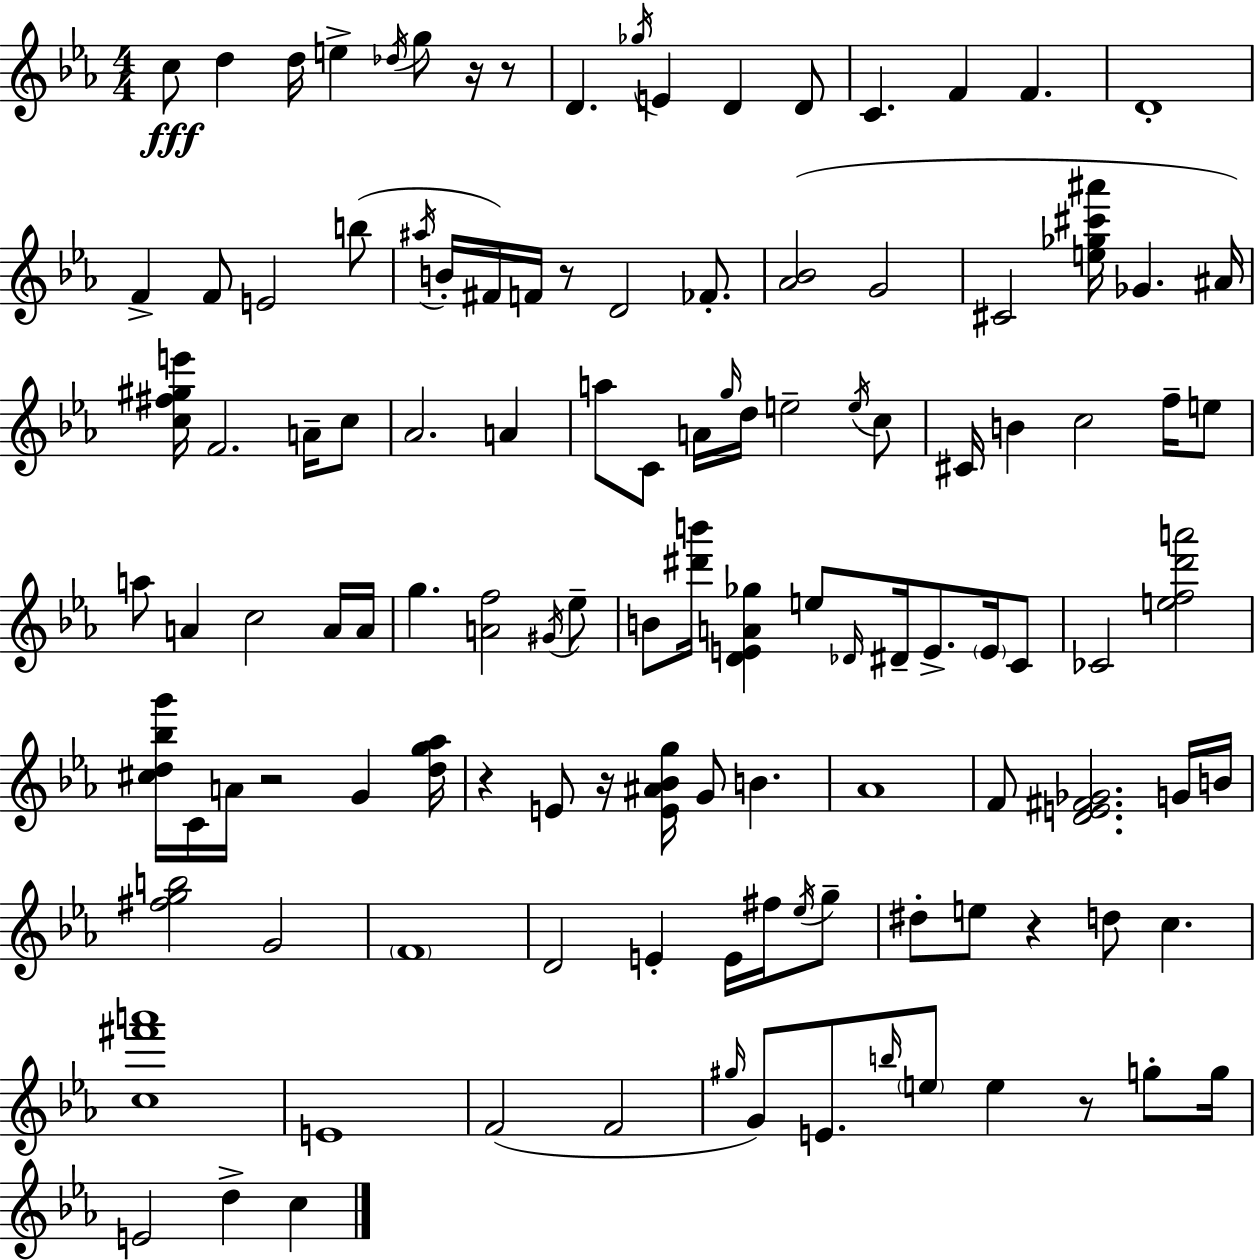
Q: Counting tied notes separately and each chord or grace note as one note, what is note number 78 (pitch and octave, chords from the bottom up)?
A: G4